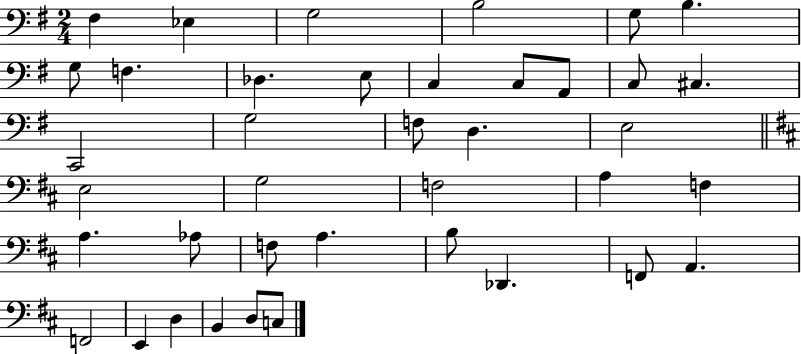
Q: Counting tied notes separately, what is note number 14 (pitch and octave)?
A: C3